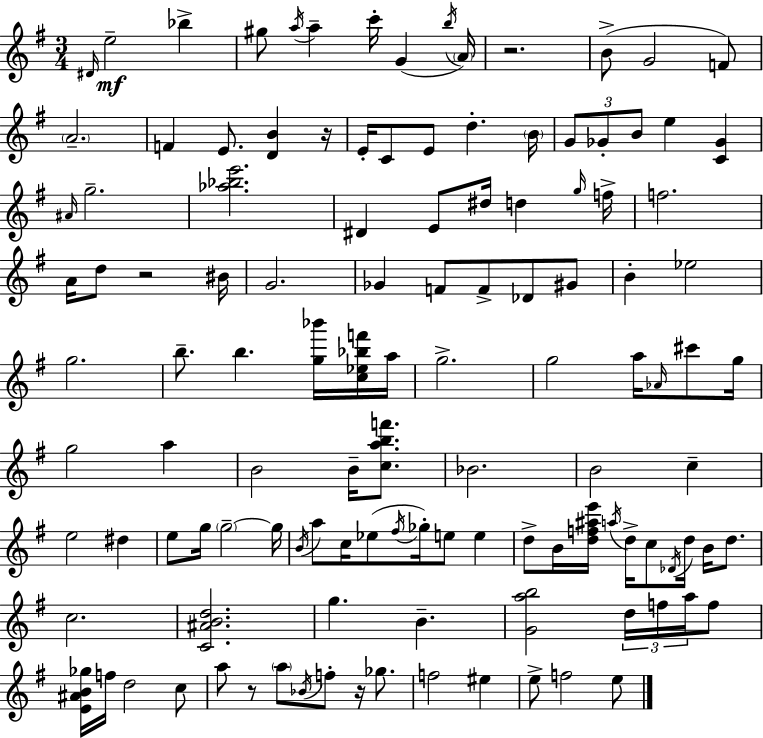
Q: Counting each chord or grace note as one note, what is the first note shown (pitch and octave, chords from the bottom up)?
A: D#4